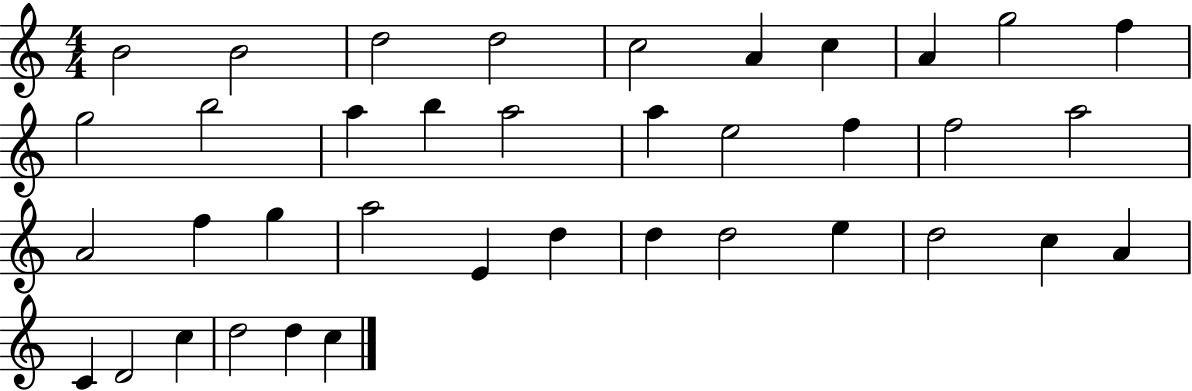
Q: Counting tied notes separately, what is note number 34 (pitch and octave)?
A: D4